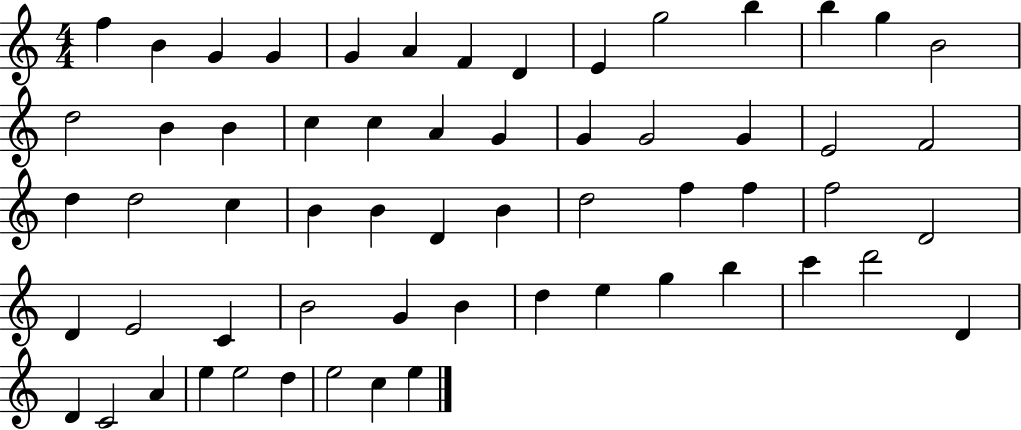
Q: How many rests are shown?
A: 0